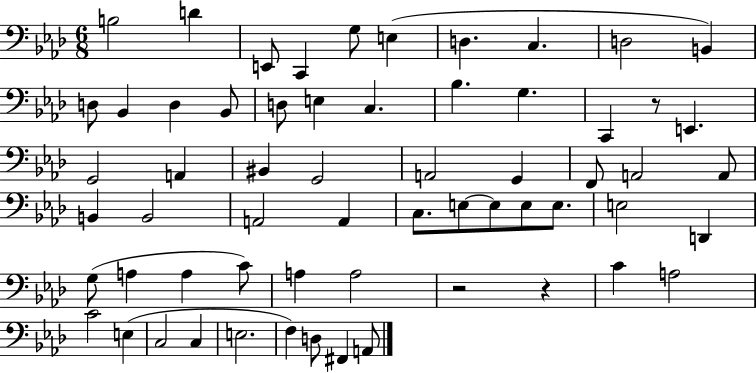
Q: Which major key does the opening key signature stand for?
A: Ab major